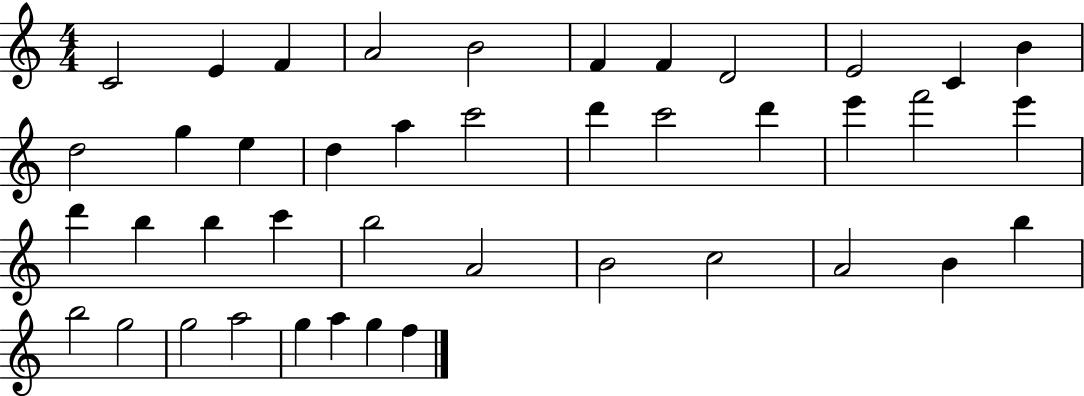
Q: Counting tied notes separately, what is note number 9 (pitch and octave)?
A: E4